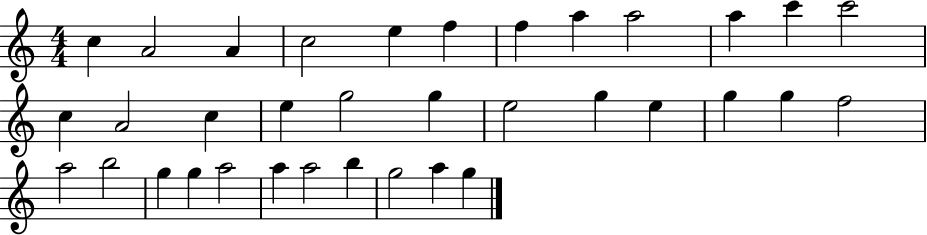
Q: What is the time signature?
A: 4/4